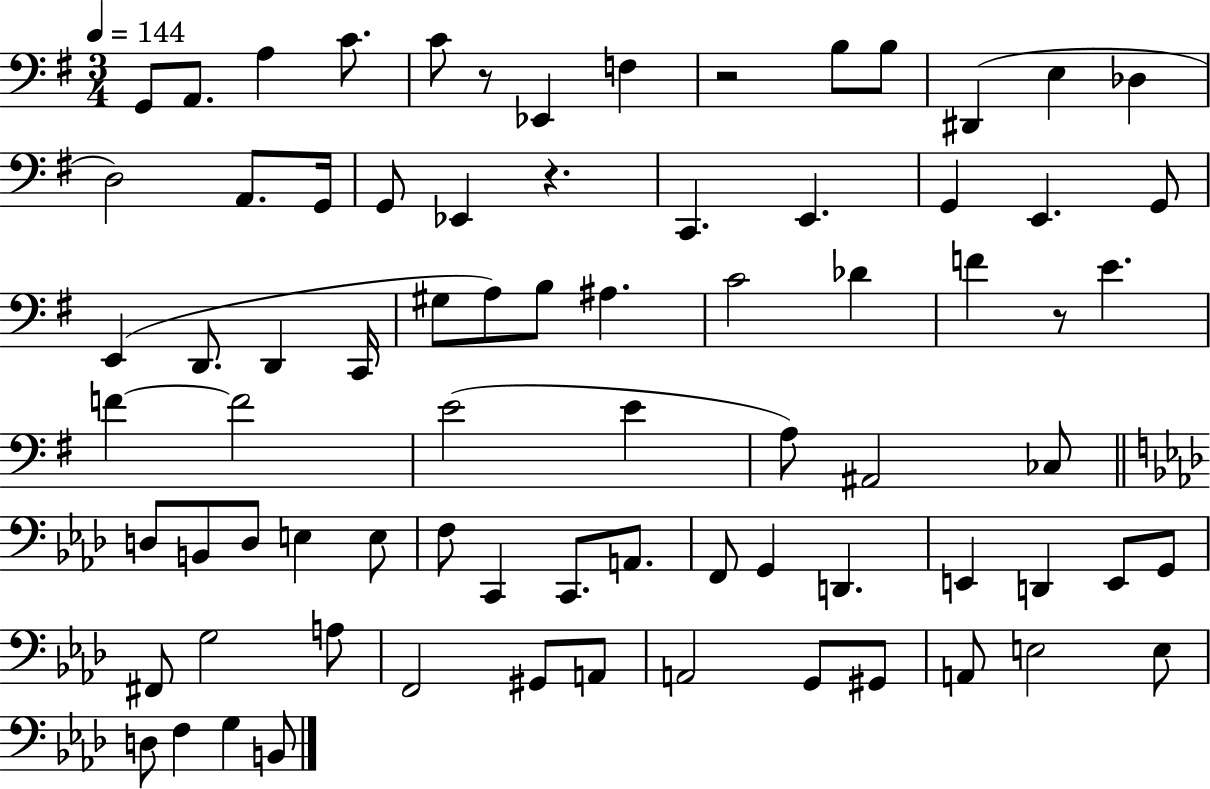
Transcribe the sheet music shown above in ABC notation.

X:1
T:
M:3/4
L:1/8
Q:1/4=144
K:G clef=bass
G,, A,,3/2 A,2 C3/2 | C z _E,,2 =F,2 | z4 B, B, | (^D,,2 E,2 _D,2 |
D,4) A,,3/2 G,,/2 | G,, _E,,2 z3 | C,,3 E,,3 | G,,2 E,,3 G,, |
(E,,2 D,,3/2 D,,2 C,,/2 | ^G, A,) B, ^A,3 | C4 _D2 | =F2 z E3 |
=F2- =F4 | (E4 E2 | A,) ^A,,4 _C, ||
K:Ab clef=bass
=D, =B,, =D, =E,2 =E, | F, C,,2 C,,3/2 =A,,3/2 | F,, G,,2 =D,,3 | =E,,2 =D,,2 =E,, G,, |
^F,, G,4 =A, | F,,4 ^G,, =A,, | =A,,4 G,, ^G,, | =A,, =E,4 =E, |
=D, F,2 G,2 =B,, |]